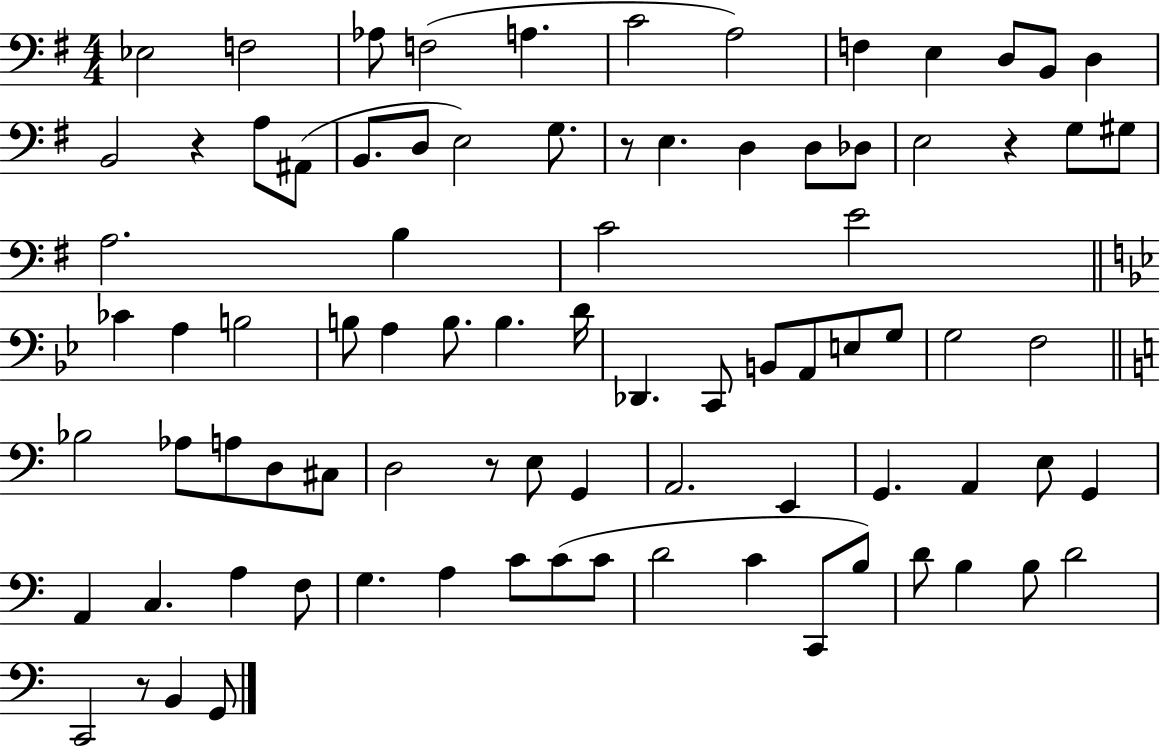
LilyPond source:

{
  \clef bass
  \numericTimeSignature
  \time 4/4
  \key g \major
  ees2 f2 | aes8 f2( a4. | c'2 a2) | f4 e4 d8 b,8 d4 | \break b,2 r4 a8 ais,8( | b,8. d8 e2) g8. | r8 e4. d4 d8 des8 | e2 r4 g8 gis8 | \break a2. b4 | c'2 e'2 | \bar "||" \break \key g \minor ces'4 a4 b2 | b8 a4 b8. b4. d'16 | des,4. c,8 b,8 a,8 e8 g8 | g2 f2 | \break \bar "||" \break \key a \minor bes2 aes8 a8 d8 cis8 | d2 r8 e8 g,4 | a,2. e,4 | g,4. a,4 e8 g,4 | \break a,4 c4. a4 f8 | g4. a4 c'8 c'8( c'8 | d'2 c'4 c,8 b8) | d'8 b4 b8 d'2 | \break c,2 r8 b,4 g,8 | \bar "|."
}